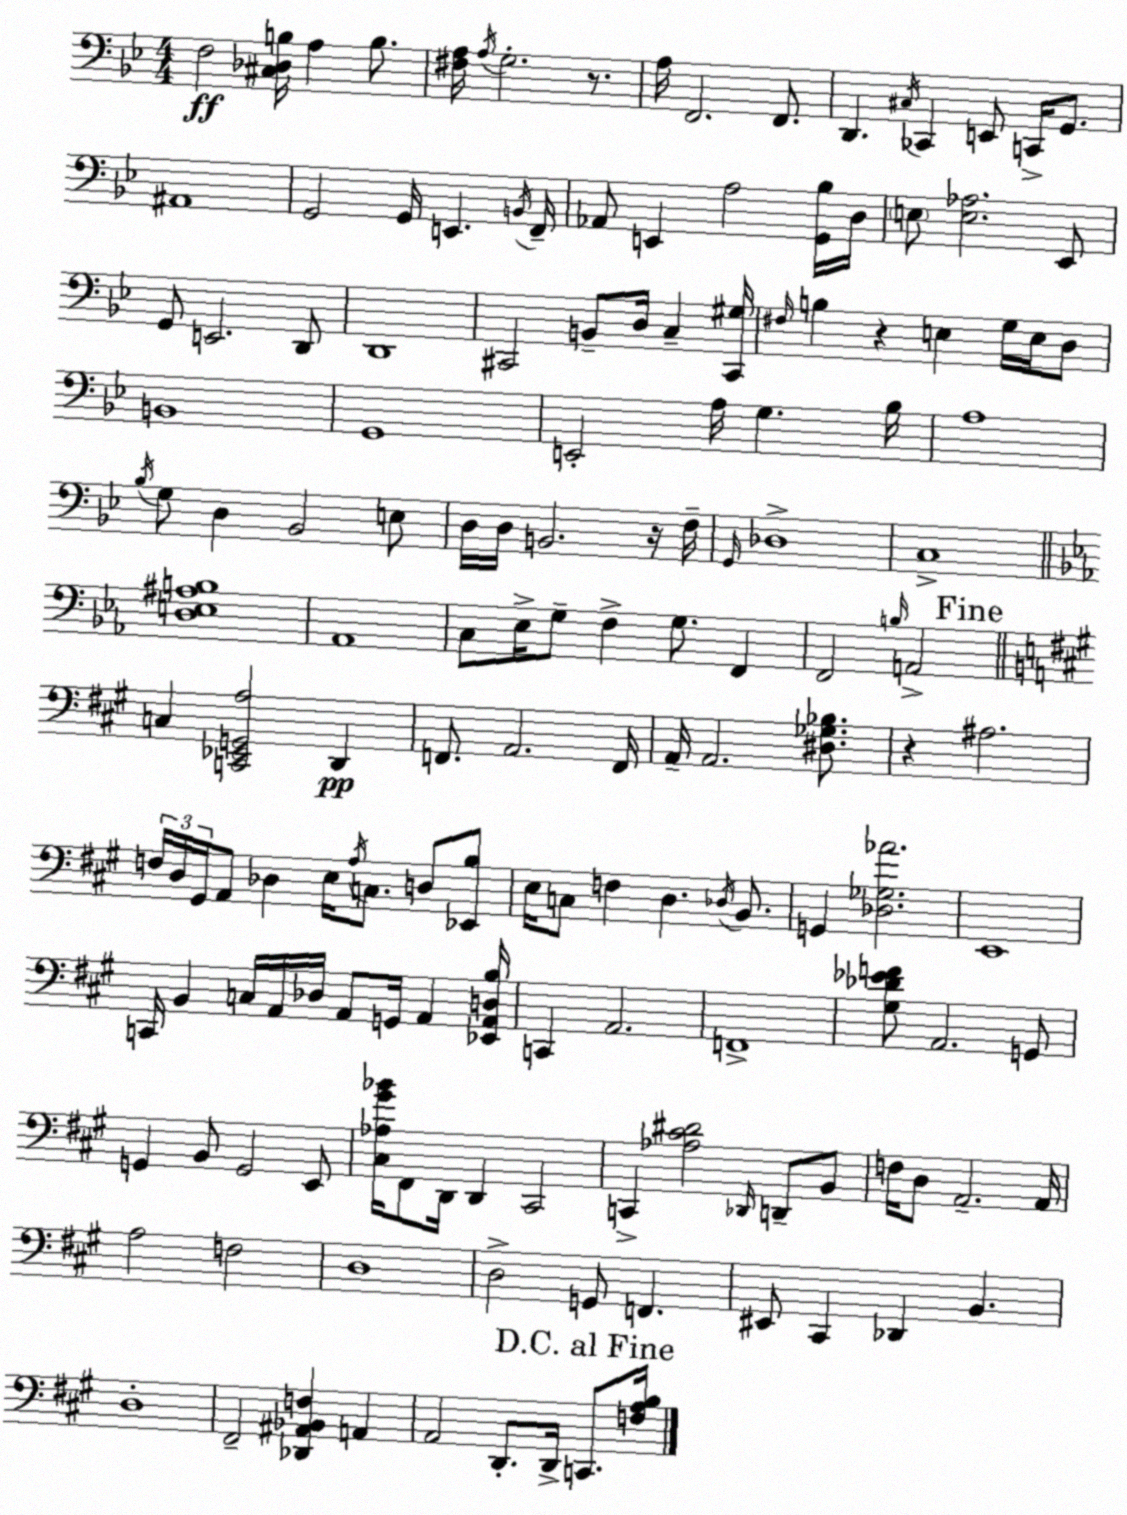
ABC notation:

X:1
T:
M:4/4
L:1/8
K:Gm clef=bass
!ff!F,4 [^C,_D,=B,]/2 A,2 =B,3/2 | [^F,A,]/2 {/A,/2} .G,6 z3/2 | A,/2 F,,6 F,,3/2 | D,,3 {/^C,/2} _C,,2 =E,, !accent!=C,,/2 G,,3/2 |
^A,,8 | G,,4 G,,/2 =E,,3 {/=B,,/2} !tenuto!F,,/2 | _A,, =E,,2 =A,4 [G,,B,]/2 D,/2 | =E, [=E,_A,]6 _E,, |
G,, =E,,6 D,, | D,,8 | ^C,,4 !tenuto!=B,, D,/2 !tenuto!=C,2 [^C,,^G,]/2 | {^F,/2} =B,2 z2 =E,2 G,/2 =E,/2 D, |
=B,,8 | G,,8 | .=E,,4 A,/2 G,3 B,/2 | A,8 |
{/B,/2} G, D,2 B,,4 =E, | D,/2 D,/2 =B,,6 z/2 !tenuto!F,/2 | {G,,/2} !accent!_D,8 | !accent!C,8 ||
K:Eb clef=bass
[D,=E,^A,=B,]8 | A,,8 | C, !accent!E,/2 !tenuto!G, !accent!F,2 G,3/2 F,,2 | F,,4 {=B,/2} !accent!=A,,4 "^Fine"||
K:A clef=bass
=C,2 [=C,,_E,,=G,,A,]4 !pp!D,,2 | =F,,3/2 A,,6 =F,,/2 | !tenuto!A,,/2 A,,6 [^D,_G,_B,]3/2 | z2 ^A,6 |
(3=F,/2 D,/2 G,,/2 A,, _D,2 E,/2 {/A,/2} =C,3/2 =D, [_E,,B,] | E,/2 =C, =F,2 D,3 {/_D,/2} B,,3/2 | =G,,2 [_D,_G,_A]6 | E,,8 |
=C,,/2 B,,2 =C,/2 A,,/2 _D,/2 A,, =G,,/2 A,,2 [_E,,A,,=D,B,]/2 | =C,,2 A,,6 | !accent!=F,,8 | [G,_D_E=F] A,,6 =G,, |
=G,,2 B,, =G,,4 E,, | [C,_A,G_B]/2 F,, D,,/2 D,,2 C,,4 | !accent!=C,,2 [_A,^C^D]4 {_D,,/2} !tenuto!=D,, B,, | =F,/2 D, !tenuto!A,,6 A,,/2 |
A,4 =F,4 | D,8 | !accent!D,4 =G,, =F,,3 | ^E,, C,,2 _D,,2 B,,3 |
.D,8 | !tenuto!F,,4 [_D,,^A,,_B,,=F,]2 =A,,2 | A,,4 .D,,3/2 !accent!D,,/2 =C,,3/2 [=F,A,B,]/2 "^D.C. al Fine"|]